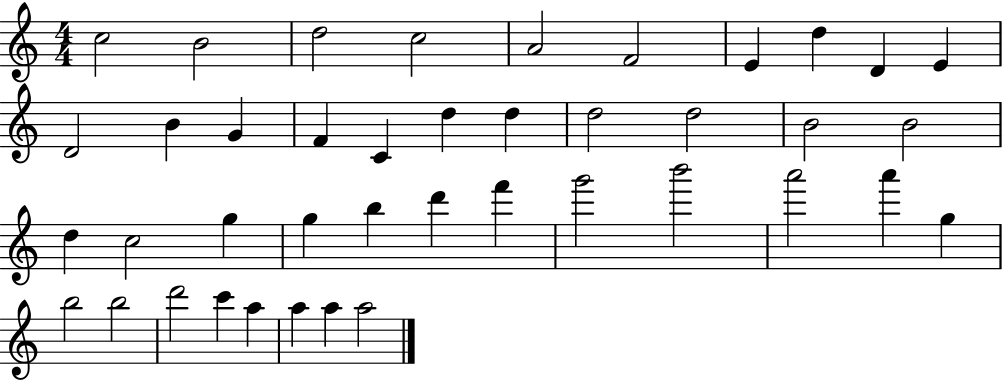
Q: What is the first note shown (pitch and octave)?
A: C5